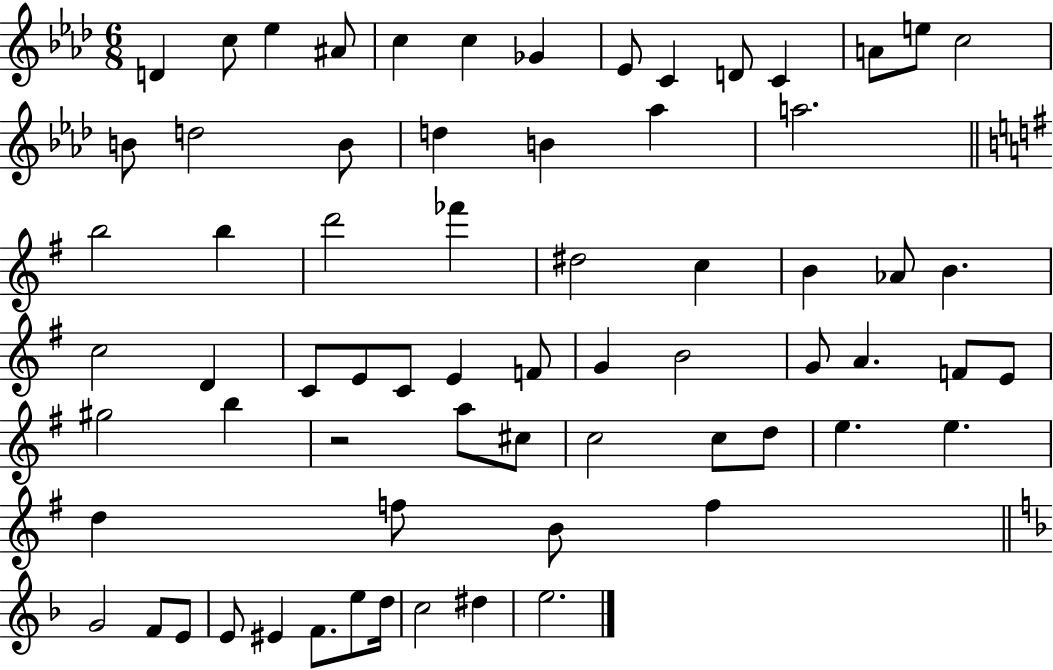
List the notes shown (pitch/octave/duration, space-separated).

D4/q C5/e Eb5/q A#4/e C5/q C5/q Gb4/q Eb4/e C4/q D4/e C4/q A4/e E5/e C5/h B4/e D5/h B4/e D5/q B4/q Ab5/q A5/h. B5/h B5/q D6/h Fb6/q D#5/h C5/q B4/q Ab4/e B4/q. C5/h D4/q C4/e E4/e C4/e E4/q F4/e G4/q B4/h G4/e A4/q. F4/e E4/e G#5/h B5/q R/h A5/e C#5/e C5/h C5/e D5/e E5/q. E5/q. D5/q F5/e B4/e F5/q G4/h F4/e E4/e E4/e E#4/q F4/e. E5/e D5/s C5/h D#5/q E5/h.